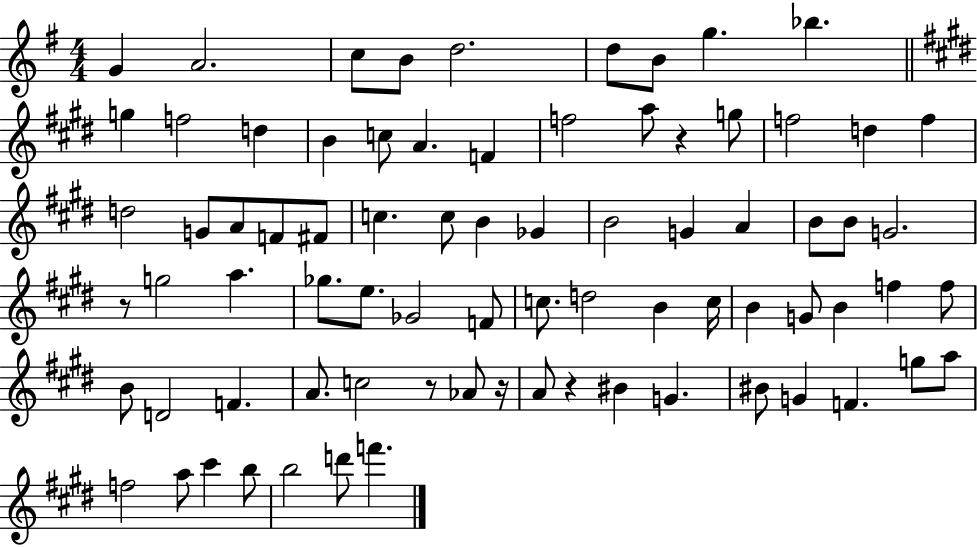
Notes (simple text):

G4/q A4/h. C5/e B4/e D5/h. D5/e B4/e G5/q. Bb5/q. G5/q F5/h D5/q B4/q C5/e A4/q. F4/q F5/h A5/e R/q G5/e F5/h D5/q F5/q D5/h G4/e A4/e F4/e F#4/e C5/q. C5/e B4/q Gb4/q B4/h G4/q A4/q B4/e B4/e G4/h. R/e G5/h A5/q. Gb5/e. E5/e. Gb4/h F4/e C5/e. D5/h B4/q C5/s B4/q G4/e B4/q F5/q F5/e B4/e D4/h F4/q. A4/e. C5/h R/e Ab4/e R/s A4/e R/q B#4/q G4/q. B#4/e G4/q F4/q. G5/e A5/e F5/h A5/e C#6/q B5/e B5/h D6/e F6/q.